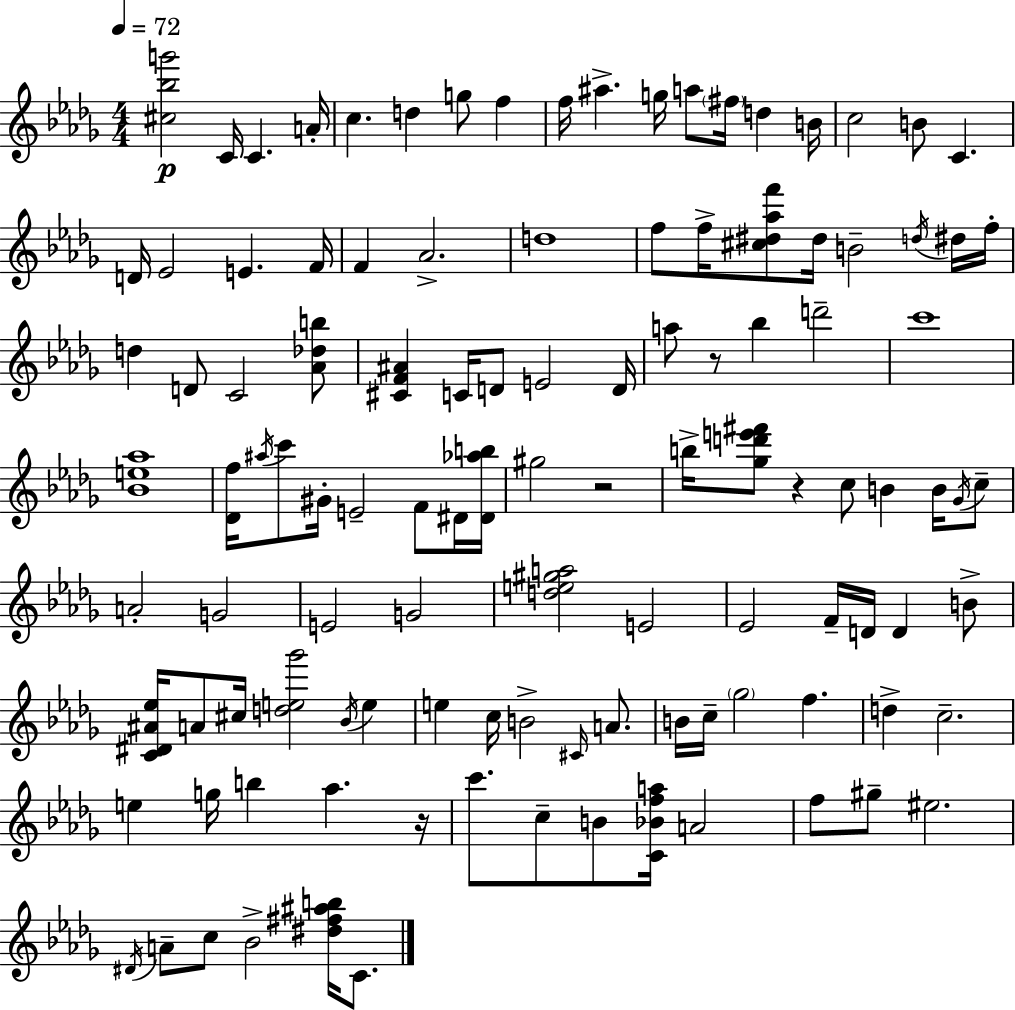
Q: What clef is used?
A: treble